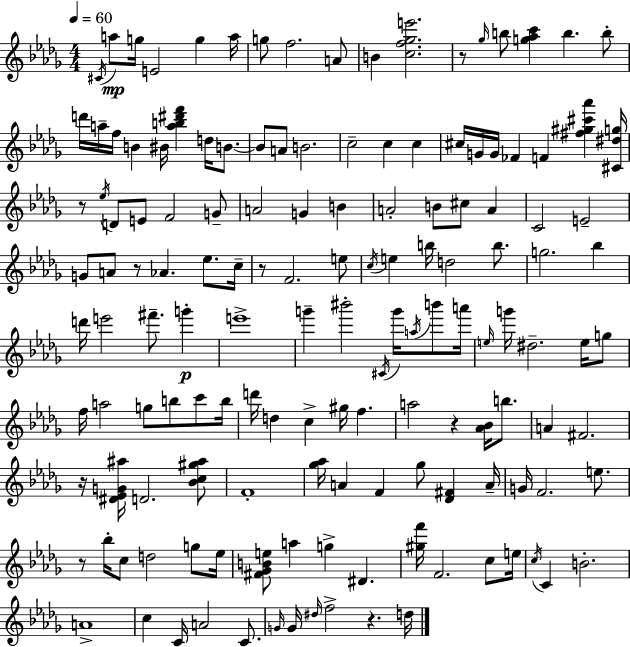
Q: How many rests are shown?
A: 8